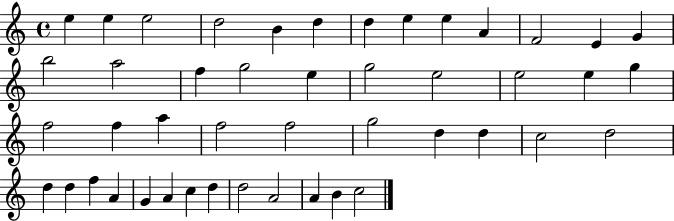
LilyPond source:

{
  \clef treble
  \time 4/4
  \defaultTimeSignature
  \key c \major
  e''4 e''4 e''2 | d''2 b'4 d''4 | d''4 e''4 e''4 a'4 | f'2 e'4 g'4 | \break b''2 a''2 | f''4 g''2 e''4 | g''2 e''2 | e''2 e''4 g''4 | \break f''2 f''4 a''4 | f''2 f''2 | g''2 d''4 d''4 | c''2 d''2 | \break d''4 d''4 f''4 a'4 | g'4 a'4 c''4 d''4 | d''2 a'2 | a'4 b'4 c''2 | \break \bar "|."
}